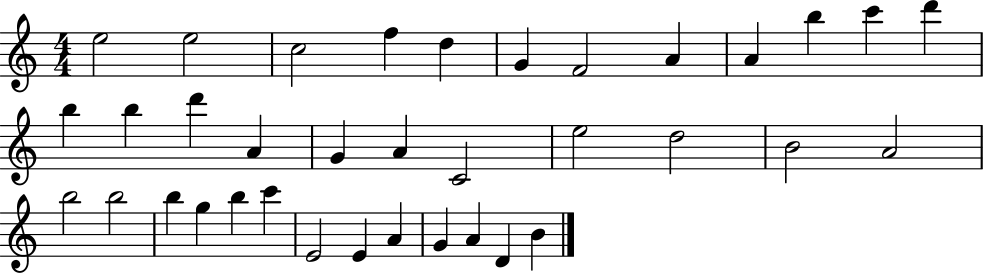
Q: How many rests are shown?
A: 0